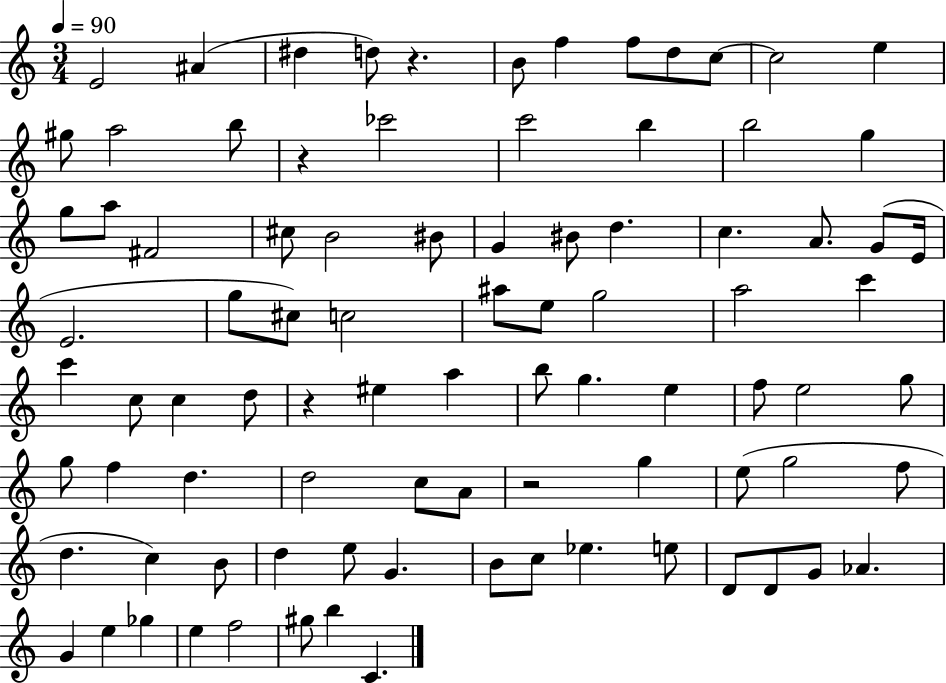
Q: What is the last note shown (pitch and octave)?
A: C4